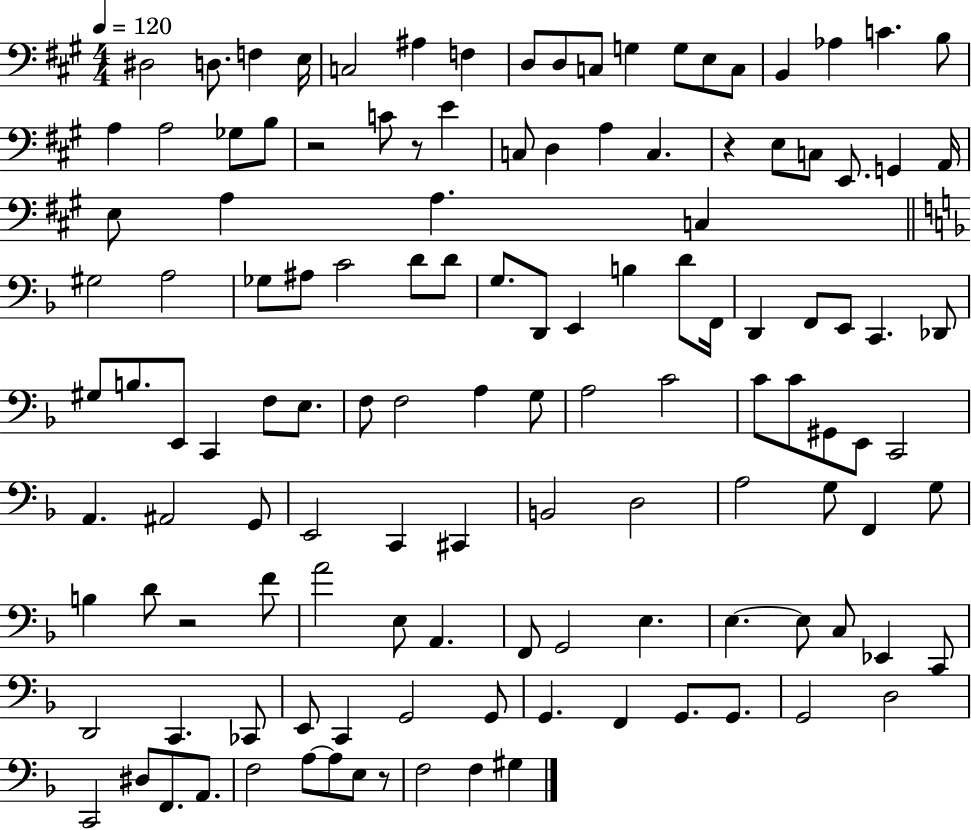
D#3/h D3/e. F3/q E3/s C3/h A#3/q F3/q D3/e D3/e C3/e G3/q G3/e E3/e C3/e B2/q Ab3/q C4/q. B3/e A3/q A3/h Gb3/e B3/e R/h C4/e R/e E4/q C3/e D3/q A3/q C3/q. R/q E3/e C3/e E2/e. G2/q A2/s E3/e A3/q A3/q. C3/q G#3/h A3/h Gb3/e A#3/e C4/h D4/e D4/e G3/e. D2/e E2/q B3/q D4/e F2/s D2/q F2/e E2/e C2/q. Db2/e G#3/e B3/e. E2/e C2/q F3/e E3/e. F3/e F3/h A3/q G3/e A3/h C4/h C4/e C4/e G#2/e E2/e C2/h A2/q. A#2/h G2/e E2/h C2/q C#2/q B2/h D3/h A3/h G3/e F2/q G3/e B3/q D4/e R/h F4/e A4/h E3/e A2/q. F2/e G2/h E3/q. E3/q. E3/e C3/e Eb2/q C2/e D2/h C2/q. Cb2/e E2/e C2/q G2/h G2/e G2/q. F2/q G2/e. G2/e. G2/h D3/h C2/h D#3/e F2/e. A2/e. F3/h A3/e A3/e E3/e R/e F3/h F3/q G#3/q